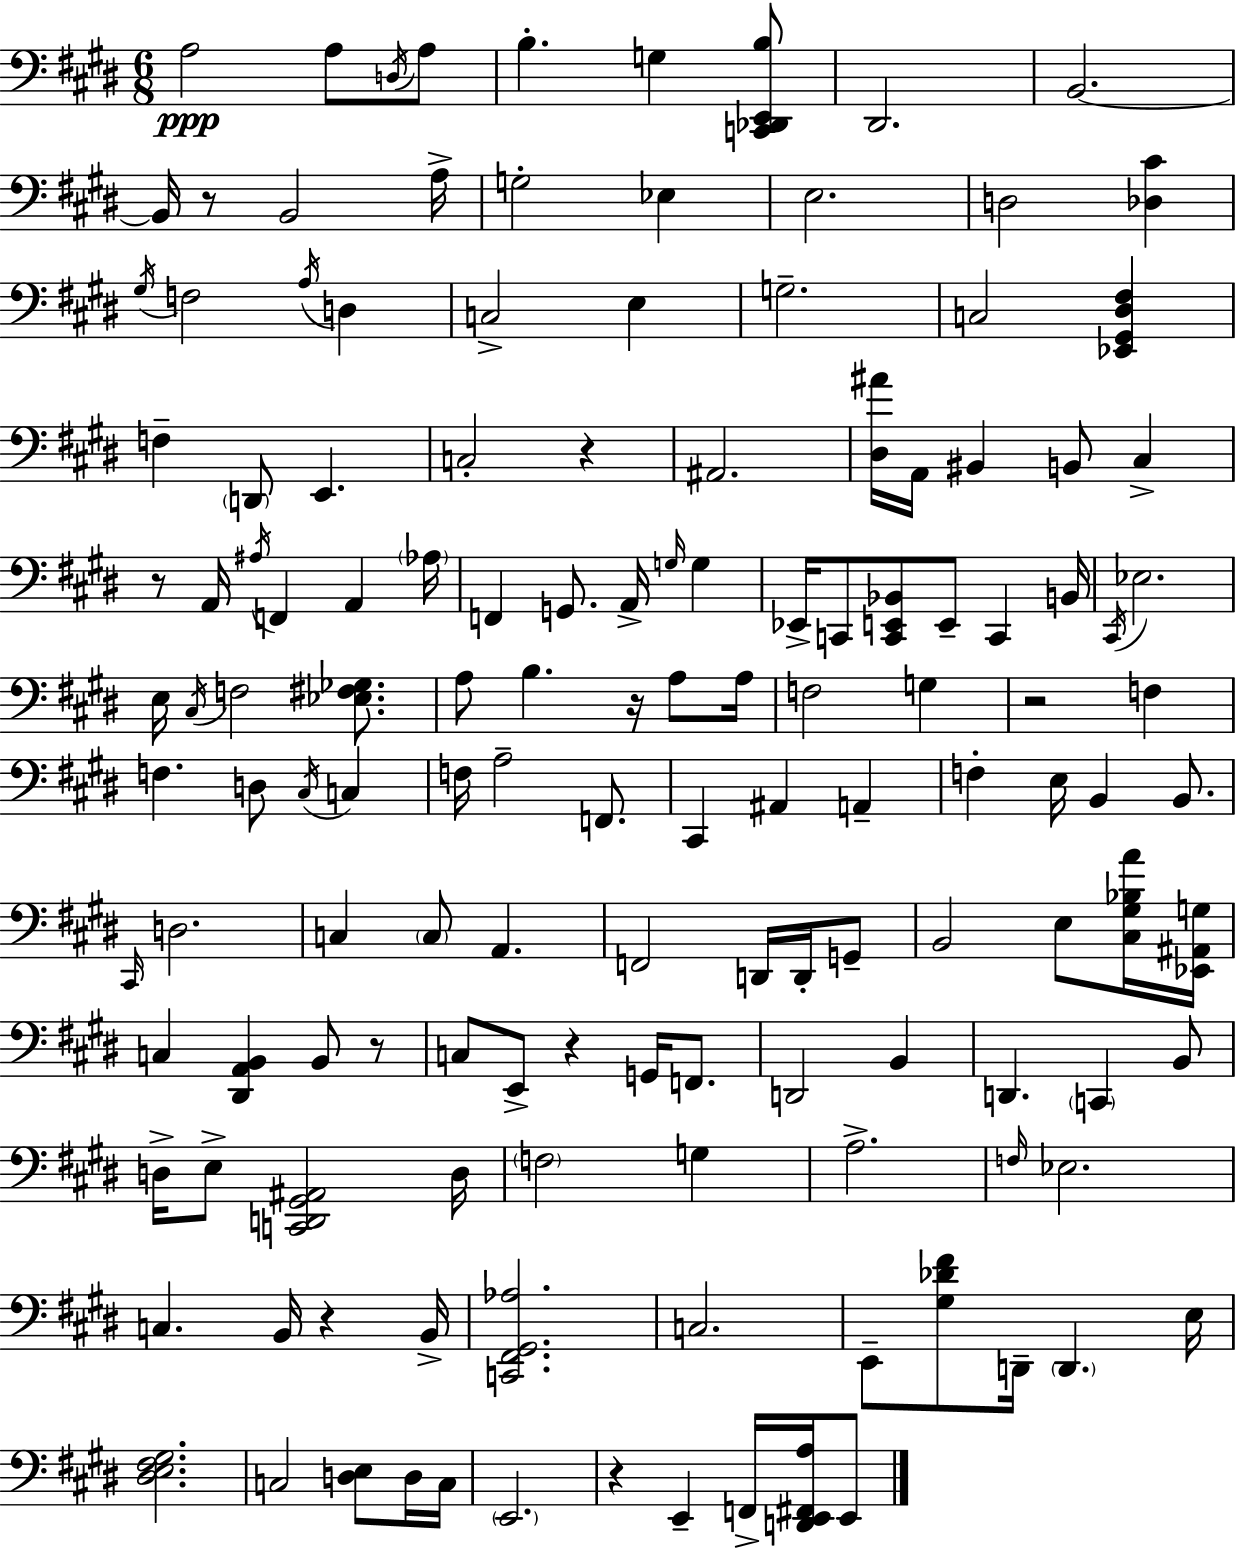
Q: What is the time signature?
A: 6/8